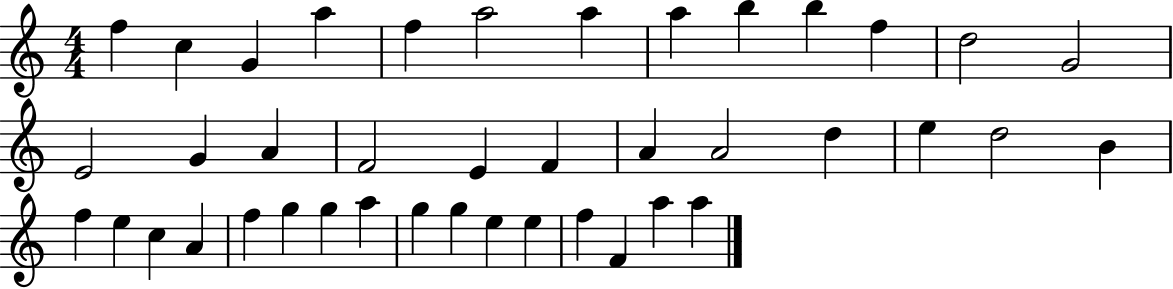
X:1
T:
M:4/4
L:1/8
K:C
f2 c2 G2 a2 | f2 a4 a2 | a2 b2 b2 f2 | d4 G4 |
E4 G2 A2 | F4 E2 F2 | A2 A4 d2 | e2 d4 B2 |
f2 e2 c2 A2 | f2 g2 g2 a2 | g2 g2 e2 e2 | f2 F2 a2 a2 |]